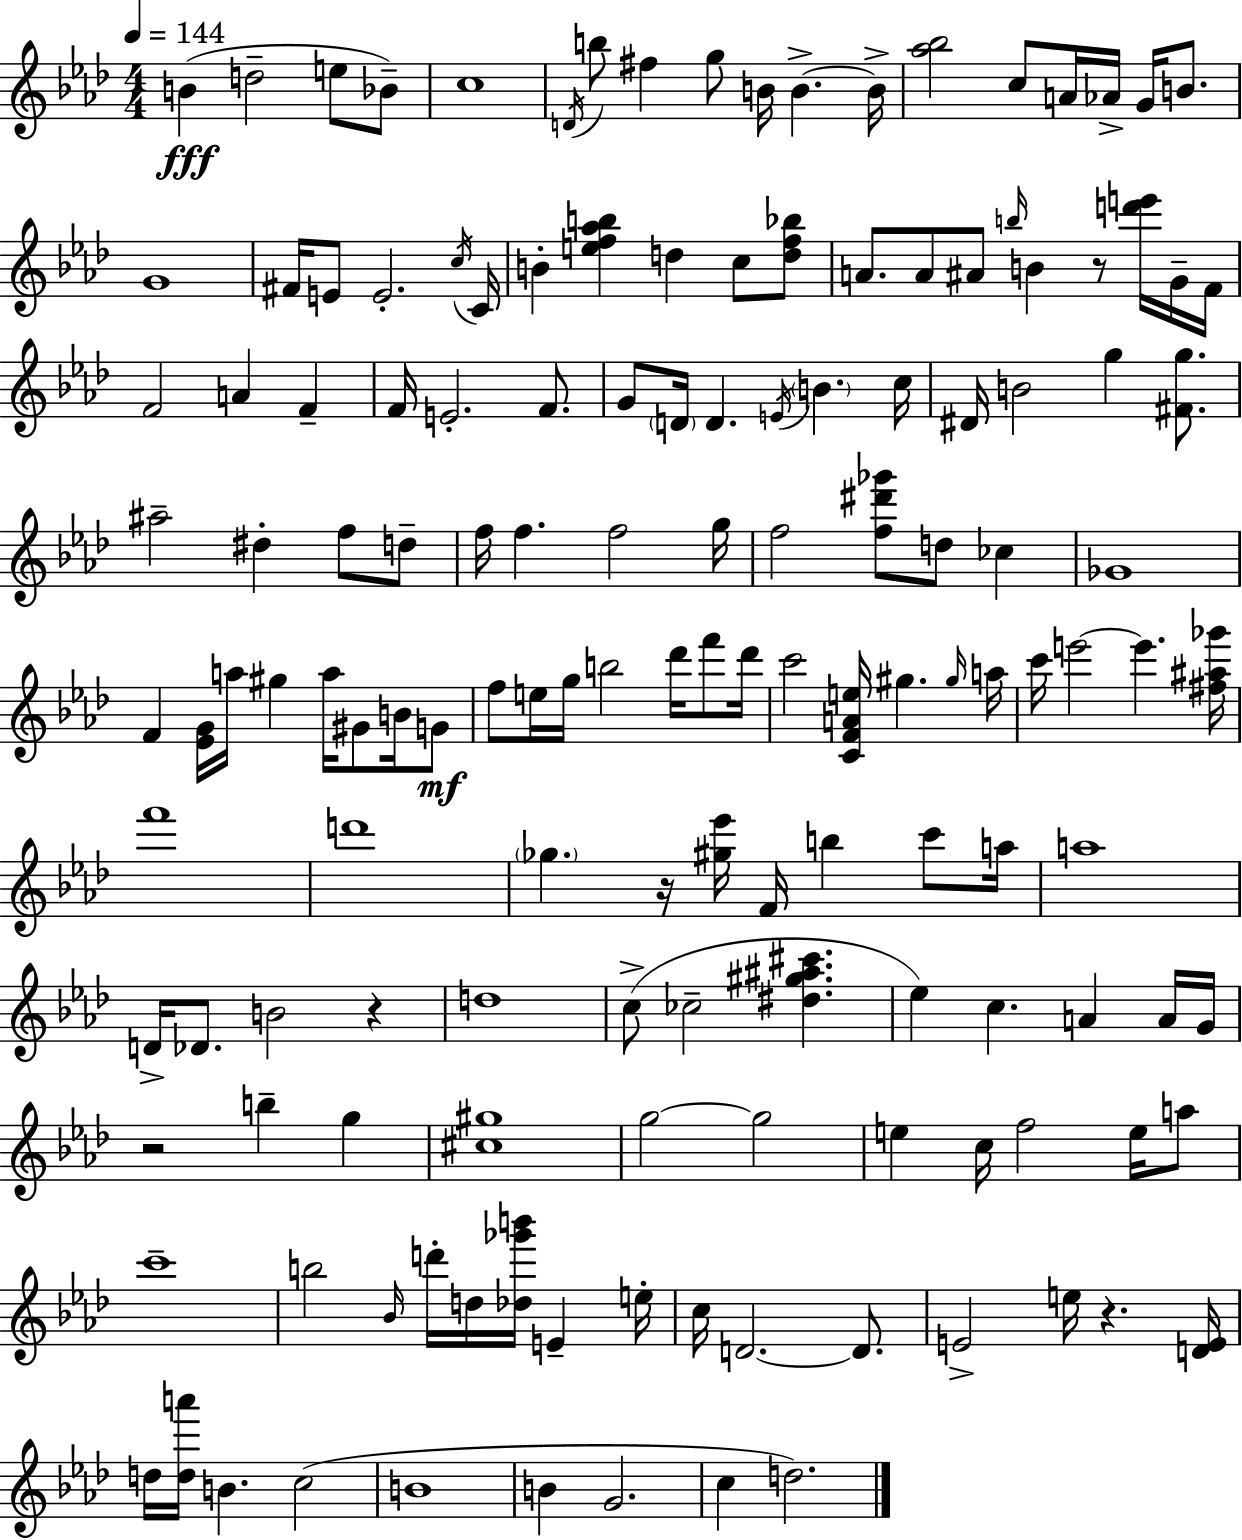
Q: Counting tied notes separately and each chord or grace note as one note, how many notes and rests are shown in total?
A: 149